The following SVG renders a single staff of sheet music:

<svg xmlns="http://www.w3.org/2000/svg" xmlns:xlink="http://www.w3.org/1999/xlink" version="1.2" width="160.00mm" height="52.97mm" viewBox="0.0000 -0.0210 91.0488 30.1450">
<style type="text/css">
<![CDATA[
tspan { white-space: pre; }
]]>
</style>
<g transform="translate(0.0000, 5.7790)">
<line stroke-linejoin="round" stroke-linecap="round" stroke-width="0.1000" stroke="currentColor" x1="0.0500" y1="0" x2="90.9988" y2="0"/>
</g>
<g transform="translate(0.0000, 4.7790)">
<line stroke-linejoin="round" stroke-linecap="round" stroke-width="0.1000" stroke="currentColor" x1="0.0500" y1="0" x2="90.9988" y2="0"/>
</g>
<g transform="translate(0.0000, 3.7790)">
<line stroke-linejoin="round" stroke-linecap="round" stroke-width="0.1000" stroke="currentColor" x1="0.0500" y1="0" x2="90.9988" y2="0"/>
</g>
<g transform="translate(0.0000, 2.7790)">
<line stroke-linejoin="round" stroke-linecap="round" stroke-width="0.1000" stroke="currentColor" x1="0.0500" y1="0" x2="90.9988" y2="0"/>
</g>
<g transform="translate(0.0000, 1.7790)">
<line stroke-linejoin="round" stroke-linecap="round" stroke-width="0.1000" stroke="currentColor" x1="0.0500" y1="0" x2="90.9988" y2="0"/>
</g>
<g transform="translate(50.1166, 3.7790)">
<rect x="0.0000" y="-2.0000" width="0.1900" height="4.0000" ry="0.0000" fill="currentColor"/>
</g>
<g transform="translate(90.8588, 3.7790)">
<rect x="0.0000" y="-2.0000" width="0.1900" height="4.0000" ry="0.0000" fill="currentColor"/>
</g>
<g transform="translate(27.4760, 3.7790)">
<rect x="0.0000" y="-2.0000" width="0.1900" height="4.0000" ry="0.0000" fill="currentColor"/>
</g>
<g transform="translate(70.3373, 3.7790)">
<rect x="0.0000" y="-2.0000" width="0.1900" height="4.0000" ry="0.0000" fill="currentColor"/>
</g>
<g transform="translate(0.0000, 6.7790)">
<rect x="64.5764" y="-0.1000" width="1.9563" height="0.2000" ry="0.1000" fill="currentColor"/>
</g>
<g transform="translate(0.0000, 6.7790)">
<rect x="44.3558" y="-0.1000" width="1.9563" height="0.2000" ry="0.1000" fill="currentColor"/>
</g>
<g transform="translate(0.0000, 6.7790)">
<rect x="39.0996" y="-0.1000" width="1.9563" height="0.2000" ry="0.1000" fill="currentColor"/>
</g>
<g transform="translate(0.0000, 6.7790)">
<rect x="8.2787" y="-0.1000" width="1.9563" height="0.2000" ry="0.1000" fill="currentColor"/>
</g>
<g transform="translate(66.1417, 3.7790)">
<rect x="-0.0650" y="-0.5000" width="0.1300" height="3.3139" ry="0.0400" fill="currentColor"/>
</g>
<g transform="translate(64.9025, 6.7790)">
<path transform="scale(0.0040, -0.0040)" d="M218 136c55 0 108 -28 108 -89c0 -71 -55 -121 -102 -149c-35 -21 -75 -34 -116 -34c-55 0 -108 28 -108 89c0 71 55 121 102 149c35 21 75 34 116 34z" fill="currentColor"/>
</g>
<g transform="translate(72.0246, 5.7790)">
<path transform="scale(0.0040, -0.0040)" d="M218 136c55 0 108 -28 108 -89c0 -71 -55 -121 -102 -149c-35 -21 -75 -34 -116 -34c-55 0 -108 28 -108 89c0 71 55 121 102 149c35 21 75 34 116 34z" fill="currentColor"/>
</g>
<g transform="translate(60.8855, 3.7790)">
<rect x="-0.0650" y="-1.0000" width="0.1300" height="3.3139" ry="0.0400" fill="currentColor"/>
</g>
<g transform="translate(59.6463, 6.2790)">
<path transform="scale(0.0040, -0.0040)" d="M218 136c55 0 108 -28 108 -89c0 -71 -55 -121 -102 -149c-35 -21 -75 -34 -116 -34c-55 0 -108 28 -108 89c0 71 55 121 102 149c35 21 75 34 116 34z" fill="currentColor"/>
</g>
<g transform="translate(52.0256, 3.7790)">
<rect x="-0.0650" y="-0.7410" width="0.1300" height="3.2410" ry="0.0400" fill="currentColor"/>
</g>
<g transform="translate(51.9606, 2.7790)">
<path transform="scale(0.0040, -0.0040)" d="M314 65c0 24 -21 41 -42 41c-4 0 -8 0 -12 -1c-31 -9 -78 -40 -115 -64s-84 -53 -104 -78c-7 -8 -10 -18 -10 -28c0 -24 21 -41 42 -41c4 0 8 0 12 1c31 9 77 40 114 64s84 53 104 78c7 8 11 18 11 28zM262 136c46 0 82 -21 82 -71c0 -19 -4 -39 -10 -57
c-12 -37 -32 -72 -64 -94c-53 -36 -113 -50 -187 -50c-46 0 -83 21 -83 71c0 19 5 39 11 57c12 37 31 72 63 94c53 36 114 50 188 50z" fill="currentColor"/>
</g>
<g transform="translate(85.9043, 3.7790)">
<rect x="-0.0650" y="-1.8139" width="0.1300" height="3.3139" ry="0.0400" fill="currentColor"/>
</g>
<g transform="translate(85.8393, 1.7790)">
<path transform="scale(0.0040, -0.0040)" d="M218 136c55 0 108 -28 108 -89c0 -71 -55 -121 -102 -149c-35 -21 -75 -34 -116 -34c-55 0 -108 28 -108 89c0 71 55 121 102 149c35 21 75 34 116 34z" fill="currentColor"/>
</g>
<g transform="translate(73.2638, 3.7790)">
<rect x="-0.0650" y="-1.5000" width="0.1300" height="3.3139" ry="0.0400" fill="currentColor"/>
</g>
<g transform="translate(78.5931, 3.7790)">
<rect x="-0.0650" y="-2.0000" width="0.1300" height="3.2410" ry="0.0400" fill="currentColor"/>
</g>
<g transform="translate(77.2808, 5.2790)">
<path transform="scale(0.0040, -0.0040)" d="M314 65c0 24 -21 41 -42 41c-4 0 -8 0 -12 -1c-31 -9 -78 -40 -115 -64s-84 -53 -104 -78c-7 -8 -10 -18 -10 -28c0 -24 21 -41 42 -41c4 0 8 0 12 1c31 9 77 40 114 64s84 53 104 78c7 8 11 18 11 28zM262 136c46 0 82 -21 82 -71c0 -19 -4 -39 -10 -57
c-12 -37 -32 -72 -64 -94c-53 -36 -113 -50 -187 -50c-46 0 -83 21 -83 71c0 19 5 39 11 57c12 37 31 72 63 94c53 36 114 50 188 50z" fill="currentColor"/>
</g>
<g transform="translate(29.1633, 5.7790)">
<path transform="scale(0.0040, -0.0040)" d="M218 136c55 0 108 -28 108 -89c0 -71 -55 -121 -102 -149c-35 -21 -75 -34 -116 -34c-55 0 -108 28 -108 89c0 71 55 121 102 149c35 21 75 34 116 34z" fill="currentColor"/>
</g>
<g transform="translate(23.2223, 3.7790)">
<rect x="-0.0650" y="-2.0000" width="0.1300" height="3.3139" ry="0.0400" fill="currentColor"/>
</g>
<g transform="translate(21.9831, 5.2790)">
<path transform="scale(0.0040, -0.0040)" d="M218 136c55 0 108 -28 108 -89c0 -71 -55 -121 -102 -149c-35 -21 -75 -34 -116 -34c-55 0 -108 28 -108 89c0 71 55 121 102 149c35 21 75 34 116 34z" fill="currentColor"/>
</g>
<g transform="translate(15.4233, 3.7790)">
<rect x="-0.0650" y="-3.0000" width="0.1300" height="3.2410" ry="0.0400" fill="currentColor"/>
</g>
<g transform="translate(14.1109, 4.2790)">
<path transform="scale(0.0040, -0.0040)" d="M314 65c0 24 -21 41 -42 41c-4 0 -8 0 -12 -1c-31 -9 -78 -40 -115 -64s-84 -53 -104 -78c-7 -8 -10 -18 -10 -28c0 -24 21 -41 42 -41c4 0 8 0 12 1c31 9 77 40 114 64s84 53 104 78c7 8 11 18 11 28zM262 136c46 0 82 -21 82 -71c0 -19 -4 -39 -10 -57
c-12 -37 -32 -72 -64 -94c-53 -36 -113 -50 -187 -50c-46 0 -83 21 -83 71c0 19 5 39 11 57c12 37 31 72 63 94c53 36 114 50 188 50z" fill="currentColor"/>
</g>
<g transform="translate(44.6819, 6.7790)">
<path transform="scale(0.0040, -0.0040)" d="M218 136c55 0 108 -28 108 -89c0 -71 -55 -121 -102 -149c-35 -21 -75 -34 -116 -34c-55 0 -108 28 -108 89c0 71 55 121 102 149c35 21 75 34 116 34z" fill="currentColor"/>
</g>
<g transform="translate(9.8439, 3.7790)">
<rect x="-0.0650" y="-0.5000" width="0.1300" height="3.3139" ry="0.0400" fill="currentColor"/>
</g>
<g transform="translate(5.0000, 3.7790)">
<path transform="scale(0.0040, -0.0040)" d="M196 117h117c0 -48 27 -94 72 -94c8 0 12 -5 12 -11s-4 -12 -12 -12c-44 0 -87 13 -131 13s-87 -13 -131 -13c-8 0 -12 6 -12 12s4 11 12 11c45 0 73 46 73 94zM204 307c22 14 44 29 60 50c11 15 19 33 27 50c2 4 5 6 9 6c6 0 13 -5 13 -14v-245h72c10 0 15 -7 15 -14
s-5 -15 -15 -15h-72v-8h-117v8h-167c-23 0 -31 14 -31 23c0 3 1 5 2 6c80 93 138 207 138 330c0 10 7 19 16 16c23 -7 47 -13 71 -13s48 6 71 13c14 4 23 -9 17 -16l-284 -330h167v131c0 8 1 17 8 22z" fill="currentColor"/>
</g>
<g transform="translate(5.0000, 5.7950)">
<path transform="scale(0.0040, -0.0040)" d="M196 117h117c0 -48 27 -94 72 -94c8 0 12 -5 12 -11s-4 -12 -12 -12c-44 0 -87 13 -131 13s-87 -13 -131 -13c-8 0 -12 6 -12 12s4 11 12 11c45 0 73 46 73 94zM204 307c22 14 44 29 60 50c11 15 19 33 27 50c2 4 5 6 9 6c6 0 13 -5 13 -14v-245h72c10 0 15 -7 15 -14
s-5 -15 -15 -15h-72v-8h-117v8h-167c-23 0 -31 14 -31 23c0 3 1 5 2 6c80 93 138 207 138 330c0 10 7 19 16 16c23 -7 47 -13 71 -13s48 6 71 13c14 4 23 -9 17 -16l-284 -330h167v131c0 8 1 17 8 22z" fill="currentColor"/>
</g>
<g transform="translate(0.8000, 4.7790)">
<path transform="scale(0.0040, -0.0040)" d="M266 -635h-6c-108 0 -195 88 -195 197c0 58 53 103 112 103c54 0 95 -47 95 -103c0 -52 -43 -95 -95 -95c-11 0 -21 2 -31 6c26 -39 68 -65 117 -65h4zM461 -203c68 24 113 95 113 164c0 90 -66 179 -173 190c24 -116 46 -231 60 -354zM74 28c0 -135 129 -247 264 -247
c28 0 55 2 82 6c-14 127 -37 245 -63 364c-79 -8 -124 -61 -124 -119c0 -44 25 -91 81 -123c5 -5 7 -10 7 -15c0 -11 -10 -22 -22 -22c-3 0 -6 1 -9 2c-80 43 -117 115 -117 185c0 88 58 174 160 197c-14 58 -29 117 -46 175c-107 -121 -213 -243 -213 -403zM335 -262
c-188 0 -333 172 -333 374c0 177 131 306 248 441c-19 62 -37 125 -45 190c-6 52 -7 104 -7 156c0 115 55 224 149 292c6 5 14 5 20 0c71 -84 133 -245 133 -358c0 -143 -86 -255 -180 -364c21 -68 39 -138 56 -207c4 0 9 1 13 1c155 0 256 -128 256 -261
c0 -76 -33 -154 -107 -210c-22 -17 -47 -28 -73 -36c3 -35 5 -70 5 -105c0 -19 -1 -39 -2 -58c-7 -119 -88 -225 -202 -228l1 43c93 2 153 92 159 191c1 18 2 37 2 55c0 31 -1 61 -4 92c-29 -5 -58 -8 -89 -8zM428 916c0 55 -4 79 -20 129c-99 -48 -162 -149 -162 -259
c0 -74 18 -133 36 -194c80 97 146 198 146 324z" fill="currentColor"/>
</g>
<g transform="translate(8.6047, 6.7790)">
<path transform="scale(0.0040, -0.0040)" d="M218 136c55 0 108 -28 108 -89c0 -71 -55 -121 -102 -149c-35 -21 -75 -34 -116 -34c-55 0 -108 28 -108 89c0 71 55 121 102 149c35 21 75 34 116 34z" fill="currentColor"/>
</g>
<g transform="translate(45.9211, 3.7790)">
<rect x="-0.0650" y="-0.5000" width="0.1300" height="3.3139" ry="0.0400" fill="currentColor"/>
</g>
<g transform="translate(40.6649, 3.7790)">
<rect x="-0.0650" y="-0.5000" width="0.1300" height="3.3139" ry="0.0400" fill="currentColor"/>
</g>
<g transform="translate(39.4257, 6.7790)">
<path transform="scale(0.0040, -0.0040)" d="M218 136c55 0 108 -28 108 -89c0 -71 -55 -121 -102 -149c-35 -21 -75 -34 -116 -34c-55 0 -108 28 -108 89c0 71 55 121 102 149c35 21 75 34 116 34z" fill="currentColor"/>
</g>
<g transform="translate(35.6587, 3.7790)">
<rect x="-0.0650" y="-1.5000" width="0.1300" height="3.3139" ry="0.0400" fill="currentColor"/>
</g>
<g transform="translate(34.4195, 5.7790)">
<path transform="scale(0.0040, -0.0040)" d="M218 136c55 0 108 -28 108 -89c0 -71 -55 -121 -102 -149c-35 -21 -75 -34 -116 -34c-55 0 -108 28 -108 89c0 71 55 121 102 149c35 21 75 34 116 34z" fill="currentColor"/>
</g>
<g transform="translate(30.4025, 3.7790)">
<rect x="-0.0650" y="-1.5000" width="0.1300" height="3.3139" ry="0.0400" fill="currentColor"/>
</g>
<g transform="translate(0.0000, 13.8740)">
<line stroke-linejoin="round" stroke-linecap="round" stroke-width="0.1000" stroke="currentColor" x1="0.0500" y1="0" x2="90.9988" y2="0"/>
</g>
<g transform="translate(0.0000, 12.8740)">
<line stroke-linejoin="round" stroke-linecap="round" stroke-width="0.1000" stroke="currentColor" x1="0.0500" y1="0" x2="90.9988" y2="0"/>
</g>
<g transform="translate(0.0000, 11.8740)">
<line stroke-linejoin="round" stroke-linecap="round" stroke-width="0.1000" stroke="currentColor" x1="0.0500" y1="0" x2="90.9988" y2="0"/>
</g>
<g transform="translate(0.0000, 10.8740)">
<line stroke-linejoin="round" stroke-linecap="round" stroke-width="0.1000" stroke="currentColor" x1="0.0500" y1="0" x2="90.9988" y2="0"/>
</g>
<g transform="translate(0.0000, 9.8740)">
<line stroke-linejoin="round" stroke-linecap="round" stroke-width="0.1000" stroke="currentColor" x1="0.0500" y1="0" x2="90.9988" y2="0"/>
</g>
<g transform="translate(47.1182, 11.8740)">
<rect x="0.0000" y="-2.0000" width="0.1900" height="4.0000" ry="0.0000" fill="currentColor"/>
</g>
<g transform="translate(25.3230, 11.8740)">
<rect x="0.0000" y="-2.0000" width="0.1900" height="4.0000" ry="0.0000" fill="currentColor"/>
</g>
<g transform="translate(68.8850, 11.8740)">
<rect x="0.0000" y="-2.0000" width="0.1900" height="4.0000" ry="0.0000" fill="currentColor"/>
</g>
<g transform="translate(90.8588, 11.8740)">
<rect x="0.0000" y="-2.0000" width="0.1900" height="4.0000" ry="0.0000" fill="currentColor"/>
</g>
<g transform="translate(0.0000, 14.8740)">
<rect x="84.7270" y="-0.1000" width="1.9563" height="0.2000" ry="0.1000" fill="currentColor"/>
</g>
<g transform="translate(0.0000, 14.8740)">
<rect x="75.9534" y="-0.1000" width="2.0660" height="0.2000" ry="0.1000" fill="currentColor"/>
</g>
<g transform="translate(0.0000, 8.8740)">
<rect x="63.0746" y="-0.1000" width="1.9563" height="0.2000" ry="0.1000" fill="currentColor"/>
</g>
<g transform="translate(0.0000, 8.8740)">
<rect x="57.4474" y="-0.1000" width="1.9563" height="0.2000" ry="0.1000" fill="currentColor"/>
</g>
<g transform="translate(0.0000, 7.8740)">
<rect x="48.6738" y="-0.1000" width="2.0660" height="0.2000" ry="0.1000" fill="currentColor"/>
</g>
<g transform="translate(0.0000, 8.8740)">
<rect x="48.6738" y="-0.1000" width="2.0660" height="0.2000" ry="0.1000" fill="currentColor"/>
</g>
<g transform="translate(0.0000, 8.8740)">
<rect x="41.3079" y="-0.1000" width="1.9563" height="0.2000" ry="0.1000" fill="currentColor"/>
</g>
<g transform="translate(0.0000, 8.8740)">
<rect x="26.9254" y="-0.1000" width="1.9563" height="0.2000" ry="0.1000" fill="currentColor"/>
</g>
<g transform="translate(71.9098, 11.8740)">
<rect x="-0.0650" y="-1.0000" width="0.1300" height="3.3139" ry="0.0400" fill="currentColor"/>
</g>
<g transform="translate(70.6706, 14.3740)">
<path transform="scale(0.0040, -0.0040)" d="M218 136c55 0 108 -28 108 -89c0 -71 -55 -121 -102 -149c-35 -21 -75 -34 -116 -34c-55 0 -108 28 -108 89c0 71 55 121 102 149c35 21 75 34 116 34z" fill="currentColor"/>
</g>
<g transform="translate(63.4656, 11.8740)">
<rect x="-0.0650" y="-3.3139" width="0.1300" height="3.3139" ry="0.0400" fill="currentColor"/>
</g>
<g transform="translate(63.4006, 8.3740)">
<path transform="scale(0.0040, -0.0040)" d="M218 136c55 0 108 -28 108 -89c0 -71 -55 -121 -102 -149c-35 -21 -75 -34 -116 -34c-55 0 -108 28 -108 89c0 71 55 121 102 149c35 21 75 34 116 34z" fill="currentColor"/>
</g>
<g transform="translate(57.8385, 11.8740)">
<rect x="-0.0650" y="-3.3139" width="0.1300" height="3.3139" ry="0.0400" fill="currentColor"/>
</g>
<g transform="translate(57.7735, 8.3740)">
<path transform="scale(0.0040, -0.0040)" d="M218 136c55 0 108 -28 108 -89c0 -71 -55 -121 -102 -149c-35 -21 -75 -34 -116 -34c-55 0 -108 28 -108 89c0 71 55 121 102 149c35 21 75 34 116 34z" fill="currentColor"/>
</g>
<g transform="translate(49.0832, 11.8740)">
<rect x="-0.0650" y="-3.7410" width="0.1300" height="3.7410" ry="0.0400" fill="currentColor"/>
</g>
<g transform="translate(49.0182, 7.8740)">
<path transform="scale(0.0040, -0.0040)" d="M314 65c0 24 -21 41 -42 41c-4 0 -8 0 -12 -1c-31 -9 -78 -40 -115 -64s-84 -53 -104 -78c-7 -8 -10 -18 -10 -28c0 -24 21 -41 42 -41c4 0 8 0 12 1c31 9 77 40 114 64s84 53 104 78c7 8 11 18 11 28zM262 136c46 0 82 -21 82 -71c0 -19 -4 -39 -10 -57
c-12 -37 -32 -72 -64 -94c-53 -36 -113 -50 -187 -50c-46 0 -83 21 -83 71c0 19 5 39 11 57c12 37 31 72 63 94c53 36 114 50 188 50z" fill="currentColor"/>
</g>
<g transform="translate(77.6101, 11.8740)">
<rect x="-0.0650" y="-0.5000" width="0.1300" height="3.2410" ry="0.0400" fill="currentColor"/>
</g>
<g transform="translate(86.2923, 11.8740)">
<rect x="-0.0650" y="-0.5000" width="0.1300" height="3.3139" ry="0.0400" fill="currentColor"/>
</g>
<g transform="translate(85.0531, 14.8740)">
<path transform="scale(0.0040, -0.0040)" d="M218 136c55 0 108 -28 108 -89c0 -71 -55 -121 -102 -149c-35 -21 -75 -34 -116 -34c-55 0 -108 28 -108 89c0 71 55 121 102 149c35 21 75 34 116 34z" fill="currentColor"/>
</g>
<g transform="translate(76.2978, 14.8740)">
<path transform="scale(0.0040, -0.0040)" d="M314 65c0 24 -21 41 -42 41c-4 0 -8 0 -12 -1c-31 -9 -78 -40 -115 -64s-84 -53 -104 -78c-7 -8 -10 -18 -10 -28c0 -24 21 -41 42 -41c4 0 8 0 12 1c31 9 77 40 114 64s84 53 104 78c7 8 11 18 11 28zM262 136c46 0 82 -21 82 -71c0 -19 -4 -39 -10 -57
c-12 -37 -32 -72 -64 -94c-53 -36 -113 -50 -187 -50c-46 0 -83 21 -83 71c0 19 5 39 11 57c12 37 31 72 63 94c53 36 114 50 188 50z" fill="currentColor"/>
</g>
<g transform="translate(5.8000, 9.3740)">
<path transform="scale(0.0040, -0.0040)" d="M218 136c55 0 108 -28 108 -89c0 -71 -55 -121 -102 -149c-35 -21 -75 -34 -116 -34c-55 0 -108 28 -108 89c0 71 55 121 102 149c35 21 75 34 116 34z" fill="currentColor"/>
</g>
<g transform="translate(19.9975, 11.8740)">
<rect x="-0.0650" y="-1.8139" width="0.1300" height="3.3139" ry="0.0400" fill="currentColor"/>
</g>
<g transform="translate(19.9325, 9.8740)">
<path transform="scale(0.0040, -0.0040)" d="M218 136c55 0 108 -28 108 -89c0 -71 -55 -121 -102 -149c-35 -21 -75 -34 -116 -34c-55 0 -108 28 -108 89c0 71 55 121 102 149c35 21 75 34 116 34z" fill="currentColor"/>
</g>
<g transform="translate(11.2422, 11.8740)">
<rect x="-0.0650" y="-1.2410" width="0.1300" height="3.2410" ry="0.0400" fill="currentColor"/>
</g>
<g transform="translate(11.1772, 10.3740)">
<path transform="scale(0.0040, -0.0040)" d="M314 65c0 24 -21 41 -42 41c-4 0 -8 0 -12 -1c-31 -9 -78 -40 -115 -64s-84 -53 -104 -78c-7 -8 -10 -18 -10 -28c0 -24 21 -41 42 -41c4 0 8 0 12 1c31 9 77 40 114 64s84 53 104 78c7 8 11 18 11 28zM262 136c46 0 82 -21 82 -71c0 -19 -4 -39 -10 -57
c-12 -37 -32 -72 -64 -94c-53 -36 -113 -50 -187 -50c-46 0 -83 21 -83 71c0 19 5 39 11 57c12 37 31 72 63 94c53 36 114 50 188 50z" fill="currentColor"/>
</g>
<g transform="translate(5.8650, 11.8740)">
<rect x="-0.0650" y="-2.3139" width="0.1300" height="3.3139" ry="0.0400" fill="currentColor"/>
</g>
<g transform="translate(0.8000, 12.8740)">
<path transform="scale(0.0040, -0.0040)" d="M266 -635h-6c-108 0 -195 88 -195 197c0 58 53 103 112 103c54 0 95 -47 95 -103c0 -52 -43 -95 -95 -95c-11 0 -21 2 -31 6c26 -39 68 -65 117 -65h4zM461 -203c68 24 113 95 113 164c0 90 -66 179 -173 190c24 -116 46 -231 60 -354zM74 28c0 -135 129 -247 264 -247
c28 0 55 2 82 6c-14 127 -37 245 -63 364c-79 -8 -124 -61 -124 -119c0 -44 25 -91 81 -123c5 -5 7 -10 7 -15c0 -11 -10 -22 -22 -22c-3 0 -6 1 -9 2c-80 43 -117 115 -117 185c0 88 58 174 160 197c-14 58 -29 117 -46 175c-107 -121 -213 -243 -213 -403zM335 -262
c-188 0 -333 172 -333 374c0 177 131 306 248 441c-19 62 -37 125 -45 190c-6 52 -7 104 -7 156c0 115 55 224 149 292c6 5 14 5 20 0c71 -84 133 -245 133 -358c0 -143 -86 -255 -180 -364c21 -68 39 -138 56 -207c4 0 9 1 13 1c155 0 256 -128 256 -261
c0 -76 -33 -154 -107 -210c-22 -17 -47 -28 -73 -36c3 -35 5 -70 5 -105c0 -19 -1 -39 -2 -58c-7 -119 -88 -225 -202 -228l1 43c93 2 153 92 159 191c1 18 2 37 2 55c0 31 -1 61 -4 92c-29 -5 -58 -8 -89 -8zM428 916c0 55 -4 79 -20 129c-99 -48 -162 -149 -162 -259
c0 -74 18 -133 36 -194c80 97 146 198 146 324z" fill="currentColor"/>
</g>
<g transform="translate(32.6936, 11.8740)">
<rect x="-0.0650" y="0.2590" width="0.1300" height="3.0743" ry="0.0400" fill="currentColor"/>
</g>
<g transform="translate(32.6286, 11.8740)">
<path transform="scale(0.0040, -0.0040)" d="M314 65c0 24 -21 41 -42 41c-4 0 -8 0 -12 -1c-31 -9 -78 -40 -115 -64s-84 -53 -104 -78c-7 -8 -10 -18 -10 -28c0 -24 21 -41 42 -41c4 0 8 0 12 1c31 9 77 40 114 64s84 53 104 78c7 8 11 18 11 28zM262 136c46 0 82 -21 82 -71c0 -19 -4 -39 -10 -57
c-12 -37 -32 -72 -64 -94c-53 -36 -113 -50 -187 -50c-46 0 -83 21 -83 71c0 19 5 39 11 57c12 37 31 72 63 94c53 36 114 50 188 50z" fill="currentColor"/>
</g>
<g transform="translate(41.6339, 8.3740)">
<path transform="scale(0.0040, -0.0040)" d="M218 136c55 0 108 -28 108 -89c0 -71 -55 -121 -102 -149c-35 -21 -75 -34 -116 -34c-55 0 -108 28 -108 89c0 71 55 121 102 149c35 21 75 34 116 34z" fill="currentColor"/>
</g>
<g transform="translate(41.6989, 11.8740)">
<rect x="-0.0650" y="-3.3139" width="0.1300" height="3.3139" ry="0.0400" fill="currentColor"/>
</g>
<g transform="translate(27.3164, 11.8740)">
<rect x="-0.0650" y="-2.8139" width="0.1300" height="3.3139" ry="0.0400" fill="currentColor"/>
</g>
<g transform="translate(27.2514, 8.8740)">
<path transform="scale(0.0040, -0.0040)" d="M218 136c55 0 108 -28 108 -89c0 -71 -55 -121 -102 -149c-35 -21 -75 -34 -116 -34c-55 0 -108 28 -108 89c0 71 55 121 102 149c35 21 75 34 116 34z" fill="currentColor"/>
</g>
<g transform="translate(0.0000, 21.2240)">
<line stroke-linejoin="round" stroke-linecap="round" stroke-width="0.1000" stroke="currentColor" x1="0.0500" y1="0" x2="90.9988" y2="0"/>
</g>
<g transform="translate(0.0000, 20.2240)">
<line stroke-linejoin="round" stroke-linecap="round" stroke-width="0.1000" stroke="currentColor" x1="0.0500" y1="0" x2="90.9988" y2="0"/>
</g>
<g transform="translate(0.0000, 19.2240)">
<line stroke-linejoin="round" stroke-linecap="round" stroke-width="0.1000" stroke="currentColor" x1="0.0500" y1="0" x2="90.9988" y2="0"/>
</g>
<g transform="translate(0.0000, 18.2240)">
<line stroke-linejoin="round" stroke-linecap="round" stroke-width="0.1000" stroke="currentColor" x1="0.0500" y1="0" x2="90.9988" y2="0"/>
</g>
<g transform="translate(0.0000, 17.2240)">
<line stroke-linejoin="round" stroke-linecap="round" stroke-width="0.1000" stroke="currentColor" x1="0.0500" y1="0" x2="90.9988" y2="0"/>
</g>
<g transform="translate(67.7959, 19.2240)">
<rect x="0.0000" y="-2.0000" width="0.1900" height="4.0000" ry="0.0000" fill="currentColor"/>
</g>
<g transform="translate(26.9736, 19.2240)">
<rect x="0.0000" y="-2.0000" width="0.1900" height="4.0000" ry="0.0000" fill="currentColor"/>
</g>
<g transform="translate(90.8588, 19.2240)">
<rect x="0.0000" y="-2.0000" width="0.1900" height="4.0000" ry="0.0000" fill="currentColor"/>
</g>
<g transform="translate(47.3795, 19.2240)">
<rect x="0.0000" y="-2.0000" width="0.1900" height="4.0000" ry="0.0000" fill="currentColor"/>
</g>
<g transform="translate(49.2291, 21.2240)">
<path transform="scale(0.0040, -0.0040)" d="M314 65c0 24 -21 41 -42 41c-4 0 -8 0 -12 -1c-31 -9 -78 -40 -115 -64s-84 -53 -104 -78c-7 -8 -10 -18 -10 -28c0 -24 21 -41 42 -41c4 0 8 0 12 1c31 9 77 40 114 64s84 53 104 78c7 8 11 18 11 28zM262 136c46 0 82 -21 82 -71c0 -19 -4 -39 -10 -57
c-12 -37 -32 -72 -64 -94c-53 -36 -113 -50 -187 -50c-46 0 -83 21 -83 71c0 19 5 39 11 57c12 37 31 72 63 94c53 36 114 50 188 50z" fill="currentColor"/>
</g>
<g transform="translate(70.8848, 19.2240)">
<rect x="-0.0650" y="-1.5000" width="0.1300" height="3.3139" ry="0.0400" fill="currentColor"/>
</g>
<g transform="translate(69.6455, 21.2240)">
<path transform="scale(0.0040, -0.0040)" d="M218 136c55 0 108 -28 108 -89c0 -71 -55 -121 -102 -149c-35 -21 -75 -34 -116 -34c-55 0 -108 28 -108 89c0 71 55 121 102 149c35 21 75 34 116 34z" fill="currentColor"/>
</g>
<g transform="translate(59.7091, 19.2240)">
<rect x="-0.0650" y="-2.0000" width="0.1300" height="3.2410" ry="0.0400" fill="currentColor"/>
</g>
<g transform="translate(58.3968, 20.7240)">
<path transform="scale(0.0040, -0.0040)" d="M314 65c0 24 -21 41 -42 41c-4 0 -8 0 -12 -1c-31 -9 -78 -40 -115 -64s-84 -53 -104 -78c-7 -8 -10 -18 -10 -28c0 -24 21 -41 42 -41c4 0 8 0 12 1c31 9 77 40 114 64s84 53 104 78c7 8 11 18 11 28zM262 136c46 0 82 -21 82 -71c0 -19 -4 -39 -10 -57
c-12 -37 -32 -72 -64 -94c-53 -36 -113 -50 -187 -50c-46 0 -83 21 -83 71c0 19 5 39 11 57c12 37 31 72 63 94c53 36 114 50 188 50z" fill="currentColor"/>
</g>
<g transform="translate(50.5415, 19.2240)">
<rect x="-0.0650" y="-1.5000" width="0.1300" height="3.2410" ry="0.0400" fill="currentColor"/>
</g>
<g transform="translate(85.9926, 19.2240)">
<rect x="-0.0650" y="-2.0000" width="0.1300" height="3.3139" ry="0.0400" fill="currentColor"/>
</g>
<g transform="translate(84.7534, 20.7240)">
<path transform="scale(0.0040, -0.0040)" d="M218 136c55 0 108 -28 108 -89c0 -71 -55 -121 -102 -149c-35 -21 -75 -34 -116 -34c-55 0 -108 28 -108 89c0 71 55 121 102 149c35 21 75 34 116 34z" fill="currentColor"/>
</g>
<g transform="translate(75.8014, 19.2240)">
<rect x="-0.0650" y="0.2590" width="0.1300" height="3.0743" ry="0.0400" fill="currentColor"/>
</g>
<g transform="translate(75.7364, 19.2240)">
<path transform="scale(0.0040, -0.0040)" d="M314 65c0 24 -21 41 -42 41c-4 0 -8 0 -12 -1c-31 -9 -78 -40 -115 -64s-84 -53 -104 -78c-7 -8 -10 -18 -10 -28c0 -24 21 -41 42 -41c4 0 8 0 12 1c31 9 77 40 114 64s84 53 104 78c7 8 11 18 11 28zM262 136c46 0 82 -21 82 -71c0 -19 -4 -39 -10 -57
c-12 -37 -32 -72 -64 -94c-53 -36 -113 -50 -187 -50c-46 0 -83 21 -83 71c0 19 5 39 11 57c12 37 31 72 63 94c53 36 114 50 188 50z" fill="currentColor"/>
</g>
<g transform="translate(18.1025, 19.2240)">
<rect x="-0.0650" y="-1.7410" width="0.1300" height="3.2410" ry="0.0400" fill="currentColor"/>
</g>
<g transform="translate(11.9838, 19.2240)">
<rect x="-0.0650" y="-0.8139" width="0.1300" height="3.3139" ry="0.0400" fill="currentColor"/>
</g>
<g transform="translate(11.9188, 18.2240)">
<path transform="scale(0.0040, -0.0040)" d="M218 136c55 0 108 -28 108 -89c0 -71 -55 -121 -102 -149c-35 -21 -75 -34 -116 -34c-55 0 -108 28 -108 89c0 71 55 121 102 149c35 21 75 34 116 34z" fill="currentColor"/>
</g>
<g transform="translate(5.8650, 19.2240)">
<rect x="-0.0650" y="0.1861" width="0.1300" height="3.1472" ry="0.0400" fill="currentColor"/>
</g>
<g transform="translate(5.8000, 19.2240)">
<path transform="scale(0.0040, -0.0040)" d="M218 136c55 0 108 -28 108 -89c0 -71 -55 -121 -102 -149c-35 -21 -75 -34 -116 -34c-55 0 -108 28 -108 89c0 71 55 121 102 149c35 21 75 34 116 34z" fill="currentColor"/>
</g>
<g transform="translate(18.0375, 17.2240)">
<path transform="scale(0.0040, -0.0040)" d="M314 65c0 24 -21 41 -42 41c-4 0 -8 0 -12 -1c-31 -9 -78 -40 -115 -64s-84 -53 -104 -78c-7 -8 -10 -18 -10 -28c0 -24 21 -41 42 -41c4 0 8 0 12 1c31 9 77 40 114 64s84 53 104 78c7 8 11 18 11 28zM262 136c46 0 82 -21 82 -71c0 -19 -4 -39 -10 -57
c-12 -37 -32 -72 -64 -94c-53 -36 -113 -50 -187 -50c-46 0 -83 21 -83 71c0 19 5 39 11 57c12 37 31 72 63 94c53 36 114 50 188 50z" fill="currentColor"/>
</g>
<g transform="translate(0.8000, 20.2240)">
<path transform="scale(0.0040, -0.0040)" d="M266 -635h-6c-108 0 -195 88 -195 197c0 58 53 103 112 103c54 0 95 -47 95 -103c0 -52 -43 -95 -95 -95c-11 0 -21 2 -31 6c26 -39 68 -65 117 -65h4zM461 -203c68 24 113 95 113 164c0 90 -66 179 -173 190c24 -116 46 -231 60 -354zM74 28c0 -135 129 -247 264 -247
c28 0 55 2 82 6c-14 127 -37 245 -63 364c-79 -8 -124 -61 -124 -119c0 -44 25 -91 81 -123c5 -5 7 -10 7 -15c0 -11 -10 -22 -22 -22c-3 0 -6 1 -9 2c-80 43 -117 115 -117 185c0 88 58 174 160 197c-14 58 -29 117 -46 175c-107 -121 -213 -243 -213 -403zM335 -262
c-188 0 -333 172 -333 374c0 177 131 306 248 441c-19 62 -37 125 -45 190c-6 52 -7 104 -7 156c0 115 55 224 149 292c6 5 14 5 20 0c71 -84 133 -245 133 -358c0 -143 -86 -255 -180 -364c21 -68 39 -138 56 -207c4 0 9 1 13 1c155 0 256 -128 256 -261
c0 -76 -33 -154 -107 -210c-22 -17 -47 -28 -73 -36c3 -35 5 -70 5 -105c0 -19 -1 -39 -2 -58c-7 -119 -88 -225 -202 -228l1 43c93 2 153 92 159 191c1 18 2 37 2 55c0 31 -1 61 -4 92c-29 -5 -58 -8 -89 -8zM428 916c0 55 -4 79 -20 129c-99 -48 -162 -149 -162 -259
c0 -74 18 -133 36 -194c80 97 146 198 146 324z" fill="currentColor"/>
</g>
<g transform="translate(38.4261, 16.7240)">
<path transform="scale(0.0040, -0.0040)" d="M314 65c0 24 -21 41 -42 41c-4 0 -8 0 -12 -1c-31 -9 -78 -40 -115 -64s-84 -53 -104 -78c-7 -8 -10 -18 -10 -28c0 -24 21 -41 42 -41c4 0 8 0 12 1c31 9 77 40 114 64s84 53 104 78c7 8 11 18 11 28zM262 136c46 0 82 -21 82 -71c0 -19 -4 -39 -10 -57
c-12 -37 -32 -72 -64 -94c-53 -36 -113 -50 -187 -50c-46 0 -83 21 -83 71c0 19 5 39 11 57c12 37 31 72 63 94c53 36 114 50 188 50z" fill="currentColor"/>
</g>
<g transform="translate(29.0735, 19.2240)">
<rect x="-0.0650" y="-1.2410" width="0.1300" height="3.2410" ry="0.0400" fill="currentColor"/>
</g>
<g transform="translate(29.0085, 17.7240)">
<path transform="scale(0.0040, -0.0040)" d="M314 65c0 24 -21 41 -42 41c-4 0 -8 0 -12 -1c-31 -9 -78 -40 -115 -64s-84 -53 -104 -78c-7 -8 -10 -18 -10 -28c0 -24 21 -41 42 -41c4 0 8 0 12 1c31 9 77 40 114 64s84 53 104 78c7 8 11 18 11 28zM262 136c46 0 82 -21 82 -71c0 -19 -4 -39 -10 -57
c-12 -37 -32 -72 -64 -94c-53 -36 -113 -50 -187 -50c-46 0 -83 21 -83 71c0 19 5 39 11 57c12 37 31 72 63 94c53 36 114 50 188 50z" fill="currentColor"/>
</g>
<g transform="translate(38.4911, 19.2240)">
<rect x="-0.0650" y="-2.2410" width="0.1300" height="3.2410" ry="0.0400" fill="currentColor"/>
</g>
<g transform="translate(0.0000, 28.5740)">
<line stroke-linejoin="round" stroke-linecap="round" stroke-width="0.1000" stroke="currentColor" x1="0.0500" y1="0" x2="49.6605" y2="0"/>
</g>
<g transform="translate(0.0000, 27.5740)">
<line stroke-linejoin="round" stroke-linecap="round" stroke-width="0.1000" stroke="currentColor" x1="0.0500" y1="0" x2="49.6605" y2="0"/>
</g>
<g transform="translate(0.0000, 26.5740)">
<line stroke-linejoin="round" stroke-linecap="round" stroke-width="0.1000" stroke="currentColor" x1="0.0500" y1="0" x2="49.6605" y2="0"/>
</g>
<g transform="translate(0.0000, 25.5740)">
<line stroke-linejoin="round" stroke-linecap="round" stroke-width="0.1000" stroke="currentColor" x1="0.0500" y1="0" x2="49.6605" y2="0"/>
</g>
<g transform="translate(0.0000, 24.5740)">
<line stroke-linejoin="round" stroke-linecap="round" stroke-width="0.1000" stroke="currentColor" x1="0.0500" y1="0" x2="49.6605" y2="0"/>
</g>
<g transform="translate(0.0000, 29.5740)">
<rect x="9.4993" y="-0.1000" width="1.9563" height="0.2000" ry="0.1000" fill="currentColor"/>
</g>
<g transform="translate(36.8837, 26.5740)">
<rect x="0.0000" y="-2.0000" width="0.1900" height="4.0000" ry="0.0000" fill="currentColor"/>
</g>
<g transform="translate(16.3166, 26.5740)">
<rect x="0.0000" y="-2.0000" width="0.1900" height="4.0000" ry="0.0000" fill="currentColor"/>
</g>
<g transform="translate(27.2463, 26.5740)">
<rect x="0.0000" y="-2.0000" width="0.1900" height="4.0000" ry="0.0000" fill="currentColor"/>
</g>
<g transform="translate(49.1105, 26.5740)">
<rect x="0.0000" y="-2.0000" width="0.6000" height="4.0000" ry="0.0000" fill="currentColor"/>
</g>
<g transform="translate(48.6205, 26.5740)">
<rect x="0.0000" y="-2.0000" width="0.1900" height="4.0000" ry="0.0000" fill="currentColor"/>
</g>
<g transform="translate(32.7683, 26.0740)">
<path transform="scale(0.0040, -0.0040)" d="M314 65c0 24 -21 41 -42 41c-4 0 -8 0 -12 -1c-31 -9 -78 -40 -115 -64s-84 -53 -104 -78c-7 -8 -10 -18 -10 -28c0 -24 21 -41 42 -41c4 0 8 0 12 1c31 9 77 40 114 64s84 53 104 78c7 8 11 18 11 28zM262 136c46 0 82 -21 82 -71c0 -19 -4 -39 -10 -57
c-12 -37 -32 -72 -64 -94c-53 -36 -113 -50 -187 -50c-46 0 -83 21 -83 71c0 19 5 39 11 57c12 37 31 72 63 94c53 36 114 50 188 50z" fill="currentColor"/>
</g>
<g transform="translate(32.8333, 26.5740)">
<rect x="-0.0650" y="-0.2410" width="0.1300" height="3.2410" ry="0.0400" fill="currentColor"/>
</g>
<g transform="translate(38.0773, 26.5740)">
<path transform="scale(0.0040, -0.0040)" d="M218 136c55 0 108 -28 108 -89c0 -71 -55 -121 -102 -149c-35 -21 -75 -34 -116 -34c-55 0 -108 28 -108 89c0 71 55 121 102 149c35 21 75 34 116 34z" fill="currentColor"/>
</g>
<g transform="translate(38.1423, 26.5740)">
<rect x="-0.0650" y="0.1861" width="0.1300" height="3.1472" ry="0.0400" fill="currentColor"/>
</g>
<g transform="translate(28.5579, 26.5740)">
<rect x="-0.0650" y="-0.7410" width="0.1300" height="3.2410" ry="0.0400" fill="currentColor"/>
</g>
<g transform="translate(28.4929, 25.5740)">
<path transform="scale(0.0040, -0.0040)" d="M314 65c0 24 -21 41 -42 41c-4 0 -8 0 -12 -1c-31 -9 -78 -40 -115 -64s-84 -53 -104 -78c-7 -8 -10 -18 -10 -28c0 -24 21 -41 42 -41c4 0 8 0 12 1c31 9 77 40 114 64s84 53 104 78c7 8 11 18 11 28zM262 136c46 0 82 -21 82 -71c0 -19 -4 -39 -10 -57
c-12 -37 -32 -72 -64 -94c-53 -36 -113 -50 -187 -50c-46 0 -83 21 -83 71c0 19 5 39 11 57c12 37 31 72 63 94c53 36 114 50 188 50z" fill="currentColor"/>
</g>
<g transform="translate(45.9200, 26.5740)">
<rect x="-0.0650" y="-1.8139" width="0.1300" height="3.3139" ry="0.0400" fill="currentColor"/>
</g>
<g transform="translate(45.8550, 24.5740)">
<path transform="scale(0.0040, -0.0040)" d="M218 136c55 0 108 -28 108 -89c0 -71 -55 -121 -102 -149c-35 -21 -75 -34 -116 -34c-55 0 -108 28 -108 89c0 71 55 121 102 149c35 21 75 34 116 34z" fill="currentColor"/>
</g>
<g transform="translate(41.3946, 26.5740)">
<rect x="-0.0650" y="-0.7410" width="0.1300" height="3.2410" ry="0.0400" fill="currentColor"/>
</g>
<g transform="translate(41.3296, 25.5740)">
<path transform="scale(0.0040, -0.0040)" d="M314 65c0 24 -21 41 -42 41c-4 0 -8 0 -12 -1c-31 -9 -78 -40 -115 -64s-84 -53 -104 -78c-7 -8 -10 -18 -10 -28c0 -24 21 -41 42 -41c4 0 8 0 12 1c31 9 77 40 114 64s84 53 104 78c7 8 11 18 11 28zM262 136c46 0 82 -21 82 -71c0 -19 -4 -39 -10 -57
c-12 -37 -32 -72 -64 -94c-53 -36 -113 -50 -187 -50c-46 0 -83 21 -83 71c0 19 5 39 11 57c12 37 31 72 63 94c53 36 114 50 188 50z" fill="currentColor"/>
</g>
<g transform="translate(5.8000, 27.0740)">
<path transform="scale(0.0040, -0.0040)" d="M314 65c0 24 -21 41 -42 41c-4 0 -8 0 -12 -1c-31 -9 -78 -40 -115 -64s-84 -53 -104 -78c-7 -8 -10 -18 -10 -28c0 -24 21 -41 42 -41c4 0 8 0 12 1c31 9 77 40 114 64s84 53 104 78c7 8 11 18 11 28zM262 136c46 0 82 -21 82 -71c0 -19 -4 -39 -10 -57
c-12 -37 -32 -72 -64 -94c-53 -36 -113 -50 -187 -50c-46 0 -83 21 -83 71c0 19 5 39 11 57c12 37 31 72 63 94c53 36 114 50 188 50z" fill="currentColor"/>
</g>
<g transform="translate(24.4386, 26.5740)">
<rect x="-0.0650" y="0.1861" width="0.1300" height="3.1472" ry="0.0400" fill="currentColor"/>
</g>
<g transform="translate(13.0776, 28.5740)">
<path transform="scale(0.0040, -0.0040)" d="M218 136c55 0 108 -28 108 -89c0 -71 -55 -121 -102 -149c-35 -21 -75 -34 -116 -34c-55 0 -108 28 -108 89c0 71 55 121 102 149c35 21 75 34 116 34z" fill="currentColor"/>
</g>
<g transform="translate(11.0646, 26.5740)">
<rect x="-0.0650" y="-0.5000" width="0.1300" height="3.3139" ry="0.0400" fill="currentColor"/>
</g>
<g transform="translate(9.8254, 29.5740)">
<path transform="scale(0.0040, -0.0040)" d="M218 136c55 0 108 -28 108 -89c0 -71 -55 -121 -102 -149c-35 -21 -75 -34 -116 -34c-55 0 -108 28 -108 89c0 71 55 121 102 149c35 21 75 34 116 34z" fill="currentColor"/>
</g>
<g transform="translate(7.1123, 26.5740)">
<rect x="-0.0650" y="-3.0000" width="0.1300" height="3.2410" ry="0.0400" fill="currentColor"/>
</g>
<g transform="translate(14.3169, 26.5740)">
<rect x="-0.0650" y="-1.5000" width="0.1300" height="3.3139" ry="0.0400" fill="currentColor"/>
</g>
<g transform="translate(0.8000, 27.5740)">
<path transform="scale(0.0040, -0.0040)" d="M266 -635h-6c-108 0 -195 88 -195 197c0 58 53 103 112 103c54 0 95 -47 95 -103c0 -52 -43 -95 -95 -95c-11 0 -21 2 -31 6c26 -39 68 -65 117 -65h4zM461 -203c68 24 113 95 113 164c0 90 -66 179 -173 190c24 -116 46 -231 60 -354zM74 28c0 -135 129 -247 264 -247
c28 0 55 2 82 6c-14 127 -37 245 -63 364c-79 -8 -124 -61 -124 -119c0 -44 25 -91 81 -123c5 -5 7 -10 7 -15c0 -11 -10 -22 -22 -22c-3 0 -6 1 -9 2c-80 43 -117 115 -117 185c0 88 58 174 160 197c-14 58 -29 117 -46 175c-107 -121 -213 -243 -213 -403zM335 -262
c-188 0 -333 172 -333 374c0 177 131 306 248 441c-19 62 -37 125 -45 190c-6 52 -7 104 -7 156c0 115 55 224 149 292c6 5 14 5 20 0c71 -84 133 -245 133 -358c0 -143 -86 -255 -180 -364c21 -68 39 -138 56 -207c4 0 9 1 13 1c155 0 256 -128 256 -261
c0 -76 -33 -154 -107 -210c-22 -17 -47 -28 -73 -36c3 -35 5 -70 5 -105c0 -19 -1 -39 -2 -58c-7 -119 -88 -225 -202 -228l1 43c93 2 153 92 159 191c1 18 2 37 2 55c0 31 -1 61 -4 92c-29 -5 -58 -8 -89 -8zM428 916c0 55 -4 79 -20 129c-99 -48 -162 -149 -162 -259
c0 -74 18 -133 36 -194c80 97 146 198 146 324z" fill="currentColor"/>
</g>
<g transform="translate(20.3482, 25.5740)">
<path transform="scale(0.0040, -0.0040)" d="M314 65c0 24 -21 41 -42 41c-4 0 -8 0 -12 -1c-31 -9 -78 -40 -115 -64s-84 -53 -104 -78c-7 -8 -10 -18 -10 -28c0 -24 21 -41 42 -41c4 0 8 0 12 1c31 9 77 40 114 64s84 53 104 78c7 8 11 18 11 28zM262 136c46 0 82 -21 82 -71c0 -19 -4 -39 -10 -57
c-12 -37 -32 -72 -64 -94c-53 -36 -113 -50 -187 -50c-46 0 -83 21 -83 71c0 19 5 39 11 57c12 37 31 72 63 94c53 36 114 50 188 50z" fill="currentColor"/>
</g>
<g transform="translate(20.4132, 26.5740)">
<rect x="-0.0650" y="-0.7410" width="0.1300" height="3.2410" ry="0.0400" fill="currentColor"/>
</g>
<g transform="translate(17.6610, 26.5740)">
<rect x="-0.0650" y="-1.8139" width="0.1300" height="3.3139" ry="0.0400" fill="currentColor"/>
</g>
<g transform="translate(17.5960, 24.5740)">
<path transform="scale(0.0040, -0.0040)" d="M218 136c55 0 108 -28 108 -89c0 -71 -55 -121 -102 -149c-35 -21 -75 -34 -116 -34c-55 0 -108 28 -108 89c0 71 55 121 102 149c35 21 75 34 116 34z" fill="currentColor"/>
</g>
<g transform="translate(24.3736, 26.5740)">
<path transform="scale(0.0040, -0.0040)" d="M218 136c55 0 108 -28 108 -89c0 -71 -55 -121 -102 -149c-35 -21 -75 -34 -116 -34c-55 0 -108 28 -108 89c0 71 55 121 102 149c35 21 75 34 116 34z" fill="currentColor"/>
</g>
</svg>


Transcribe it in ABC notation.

X:1
T:
M:4/4
L:1/8
K:C
C2 A4 F2 | E2 E2 C2 C2 | d4 D2 C2 | E2 F4 f2 |
g2 e4 f2 | a2 B4 b2 | c'4 b2 b2 | D2 C4 C2 |
B2 d2 f4 | e4 g4 | E4 F4 | E2 B4 F2 |
A4 C2 E2 | f2 d4 B2 | d4 c4 | B2 d4 f2 |]